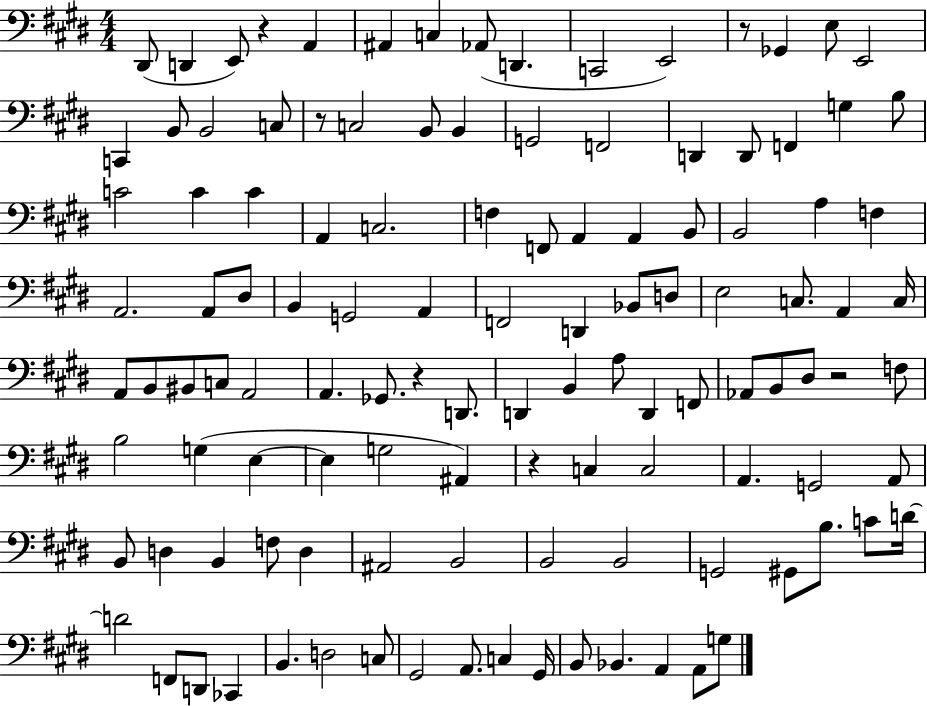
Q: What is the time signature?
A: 4/4